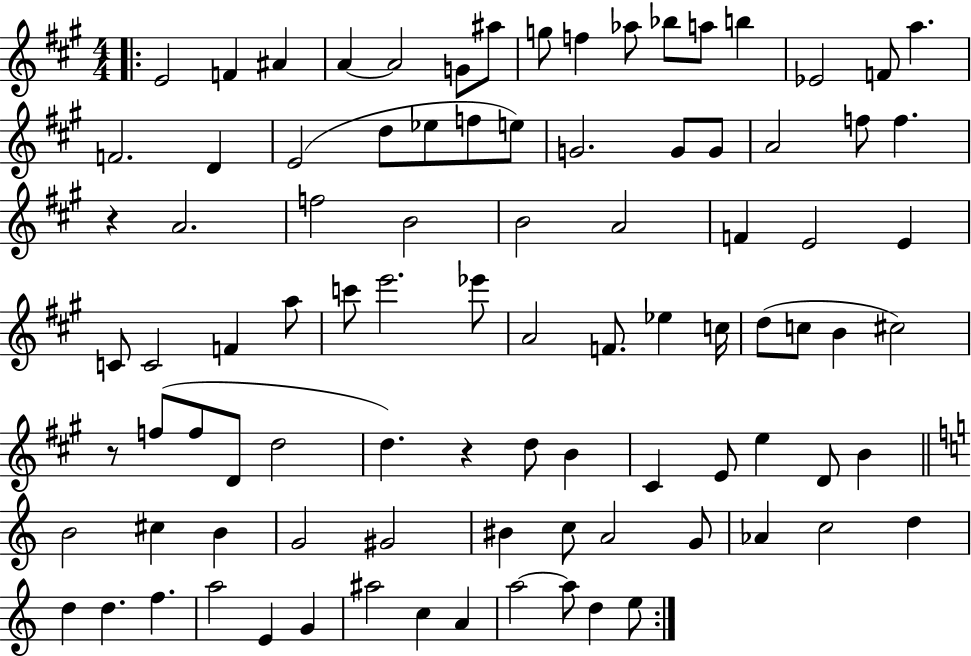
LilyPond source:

{
  \clef treble
  \numericTimeSignature
  \time 4/4
  \key a \major
  \repeat volta 2 { \bar ".|:" e'2 f'4 ais'4 | a'4~ a'2 g'8 ais''8 | g''8 f''4 aes''8 bes''8 a''8 b''4 | ees'2 f'8 a''4. | \break f'2. d'4 | e'2( d''8 ees''8 f''8 e''8) | g'2. g'8 g'8 | a'2 f''8 f''4. | \break r4 a'2. | f''2 b'2 | b'2 a'2 | f'4 e'2 e'4 | \break c'8 c'2 f'4 a''8 | c'''8 e'''2. ees'''8 | a'2 f'8. ees''4 c''16 | d''8( c''8 b'4 cis''2) | \break r8 f''8( f''8 d'8 d''2 | d''4.) r4 d''8 b'4 | cis'4 e'8 e''4 d'8 b'4 | \bar "||" \break \key a \minor b'2 cis''4 b'4 | g'2 gis'2 | bis'4 c''8 a'2 g'8 | aes'4 c''2 d''4 | \break d''4 d''4. f''4. | a''2 e'4 g'4 | ais''2 c''4 a'4 | a''2~ a''8 d''4 e''8 | \break }
}